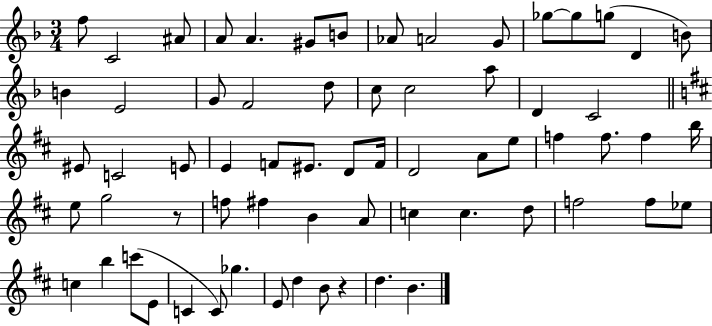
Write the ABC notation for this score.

X:1
T:
M:3/4
L:1/8
K:F
f C4 ^A | A A3 ^G =B | _A =A4 G | _g- _g (=g D2 =B) |
=B2 E4 | G F4 d | c c4 a | D2 C4 ||
K:D
^E =C4 =E | E2 =F ^E3/2 D =F/2 | D4 A e | =f2 =f3/2 =f2 b/2 |
e g4 z | =f ^f2 B2 A | =c2 =c3 d | =f4 =f _e |
=c2 b2 (=c' E | =C2 =C) _g3 | E d2 B z2 | d3 B3 |]